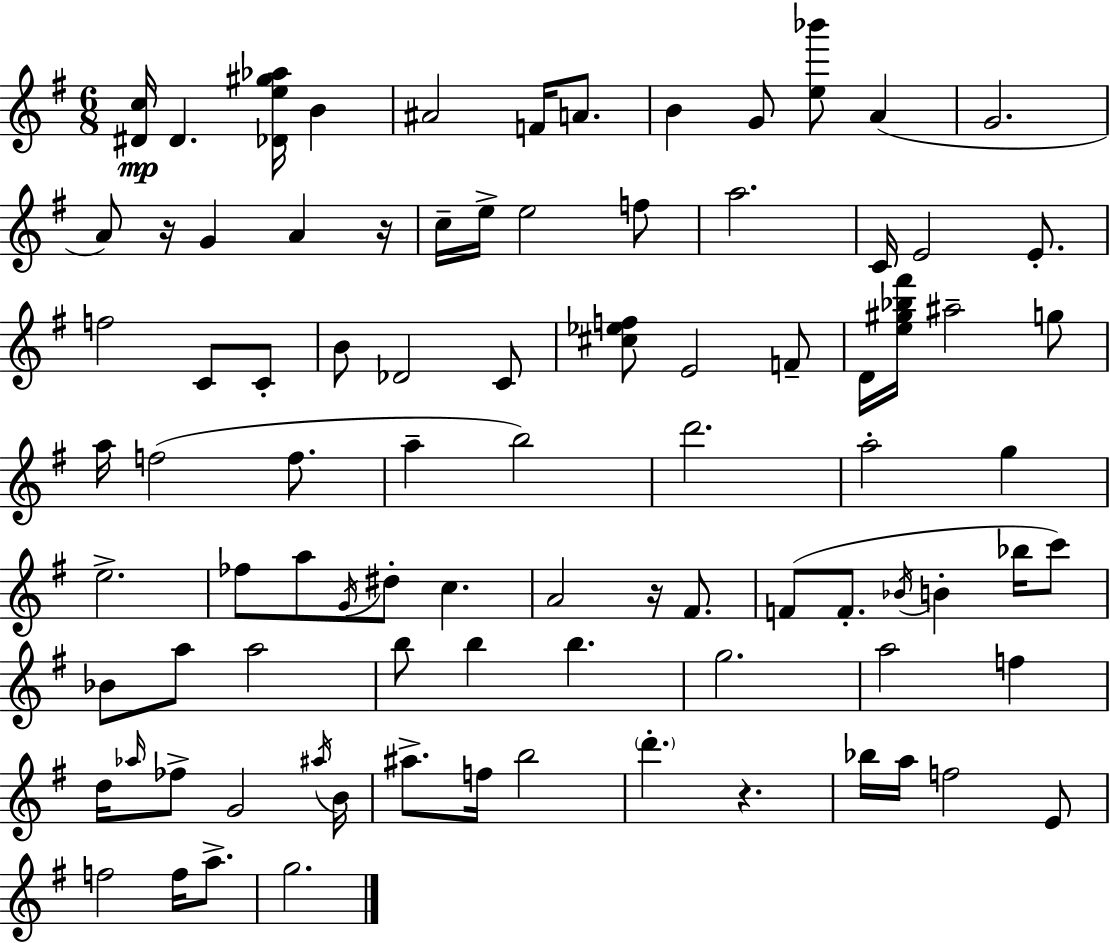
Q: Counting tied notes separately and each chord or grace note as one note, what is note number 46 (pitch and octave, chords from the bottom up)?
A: Fb5